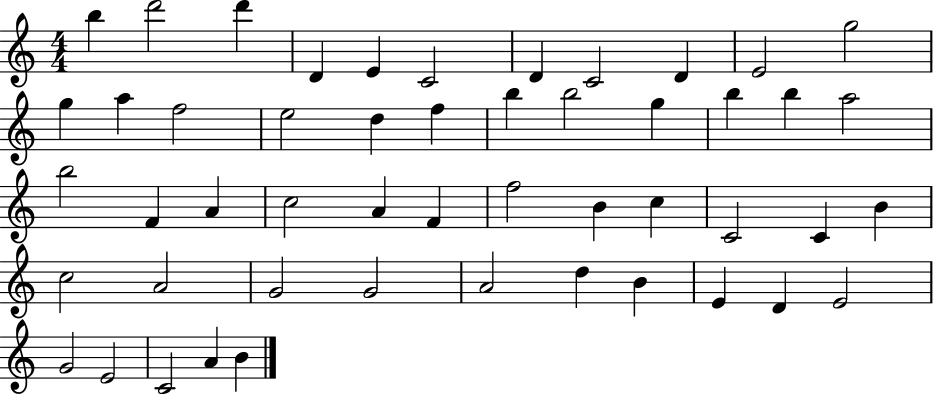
X:1
T:
M:4/4
L:1/8
K:C
b2 d'4 d'2 | D2 E2 C4 | D2 C4 D2 | E4 g4 |
g2 a2 f4 | e4 d2 f2 | b2 b4 g2 | b2 b2 a4 |
b4 F2 A2 | c4 A2 F2 | f4 B2 c2 | C4 C2 B2 |
c4 A4 | G4 G4 | A4 d2 B2 | E2 D2 E4 |
G4 E4 | C4 A2 B2 |]